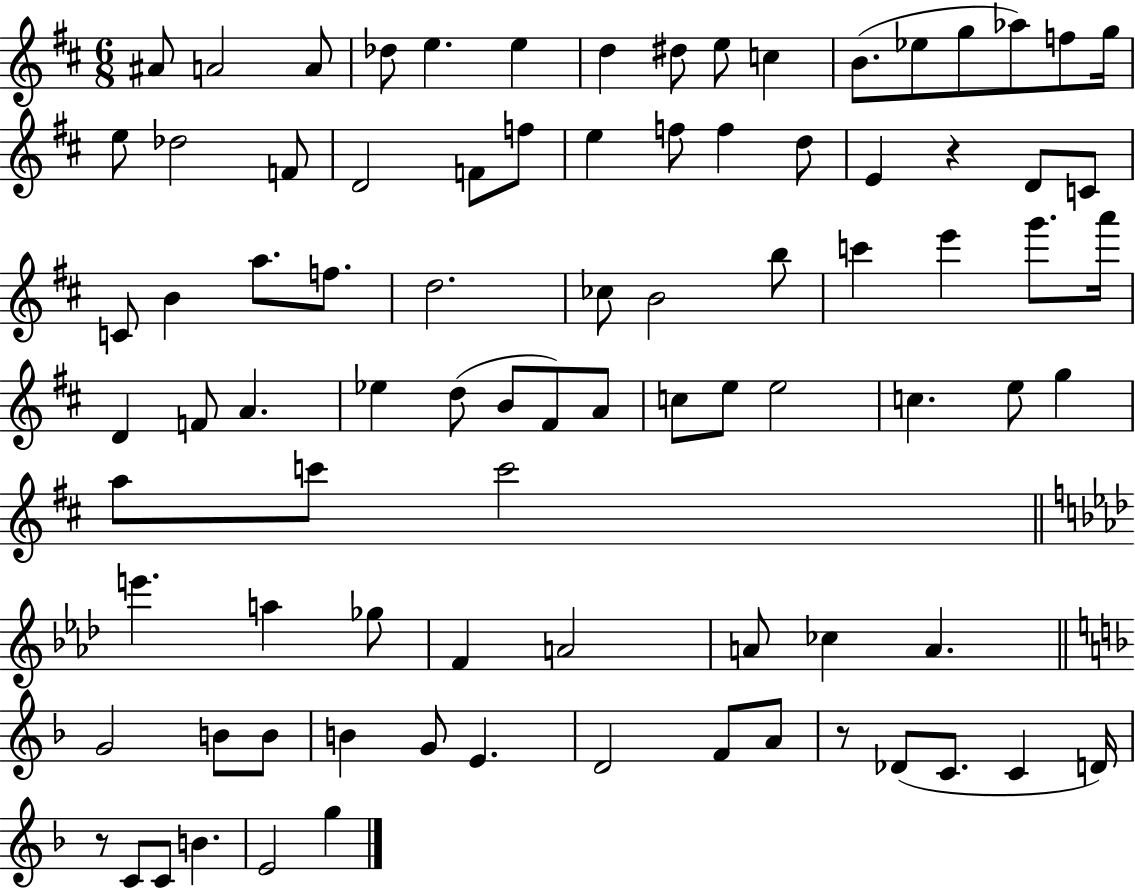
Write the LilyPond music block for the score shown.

{
  \clef treble
  \numericTimeSignature
  \time 6/8
  \key d \major
  ais'8 a'2 a'8 | des''8 e''4. e''4 | d''4 dis''8 e''8 c''4 | b'8.( ees''8 g''8 aes''8) f''8 g''16 | \break e''8 des''2 f'8 | d'2 f'8 f''8 | e''4 f''8 f''4 d''8 | e'4 r4 d'8 c'8 | \break c'8 b'4 a''8. f''8. | d''2. | ces''8 b'2 b''8 | c'''4 e'''4 g'''8. a'''16 | \break d'4 f'8 a'4. | ees''4 d''8( b'8 fis'8) a'8 | c''8 e''8 e''2 | c''4. e''8 g''4 | \break a''8 c'''8 c'''2 | \bar "||" \break \key f \minor e'''4. a''4 ges''8 | f'4 a'2 | a'8 ces''4 a'4. | \bar "||" \break \key f \major g'2 b'8 b'8 | b'4 g'8 e'4. | d'2 f'8 a'8 | r8 des'8( c'8. c'4 d'16) | \break r8 c'8 c'8 b'4. | e'2 g''4 | \bar "|."
}